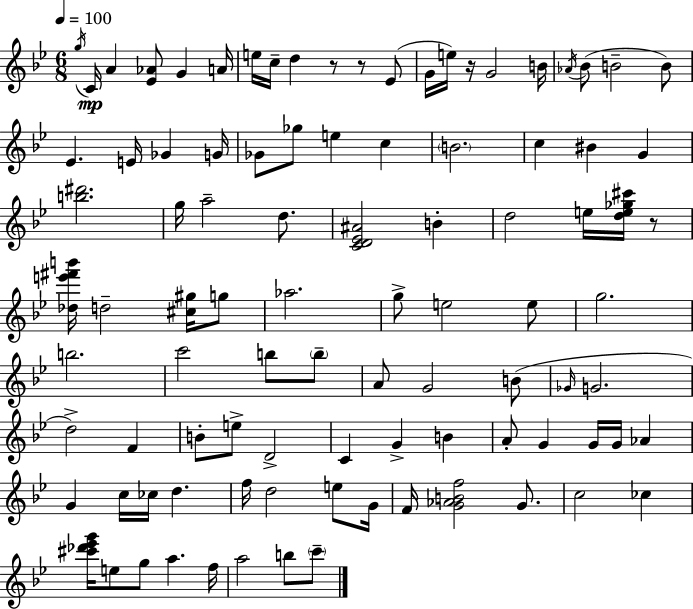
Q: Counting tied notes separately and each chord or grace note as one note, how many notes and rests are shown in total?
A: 95